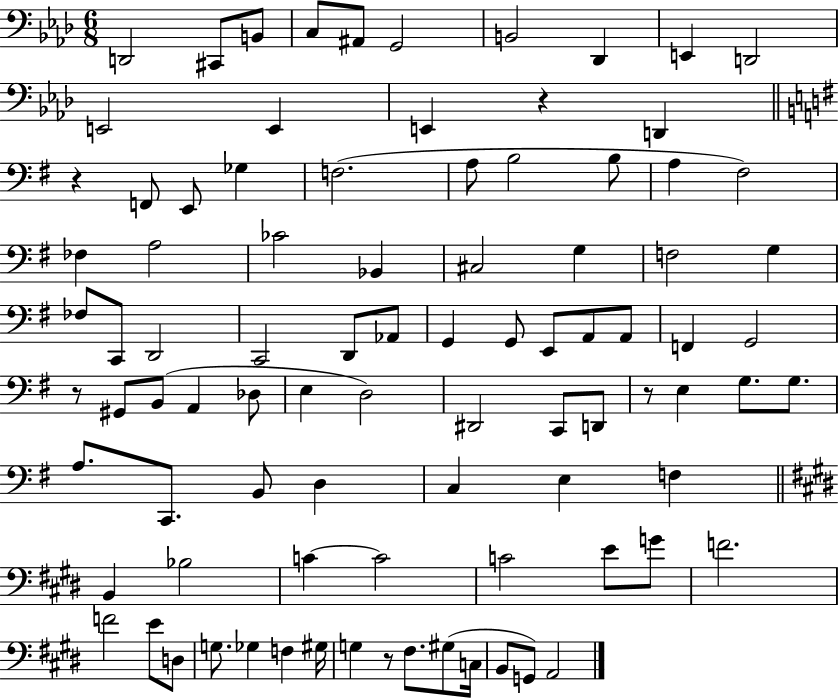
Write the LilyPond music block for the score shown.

{
  \clef bass
  \numericTimeSignature
  \time 6/8
  \key aes \major
  d,2 cis,8 b,8 | c8 ais,8 g,2 | b,2 des,4 | e,4 d,2 | \break e,2 e,4 | e,4 r4 d,4 | \bar "||" \break \key g \major r4 f,8 e,8 ges4 | f2.( | a8 b2 b8 | a4 fis2) | \break fes4 a2 | ces'2 bes,4 | cis2 g4 | f2 g4 | \break fes8 c,8 d,2 | c,2 d,8 aes,8 | g,4 g,8 e,8 a,8 a,8 | f,4 g,2 | \break r8 gis,8 b,8( a,4 des8 | e4 d2) | dis,2 c,8 d,8 | r8 e4 g8. g8. | \break a8. c,8. b,8 d4 | c4 e4 f4 | \bar "||" \break \key e \major b,4 bes2 | c'4~ c'2 | c'2 e'8 g'8 | f'2. | \break f'2 e'8 d8 | g8. ges4 f4 gis16 | g4 r8 fis8. gis8( c16 | b,8 g,8) a,2 | \break \bar "|."
}